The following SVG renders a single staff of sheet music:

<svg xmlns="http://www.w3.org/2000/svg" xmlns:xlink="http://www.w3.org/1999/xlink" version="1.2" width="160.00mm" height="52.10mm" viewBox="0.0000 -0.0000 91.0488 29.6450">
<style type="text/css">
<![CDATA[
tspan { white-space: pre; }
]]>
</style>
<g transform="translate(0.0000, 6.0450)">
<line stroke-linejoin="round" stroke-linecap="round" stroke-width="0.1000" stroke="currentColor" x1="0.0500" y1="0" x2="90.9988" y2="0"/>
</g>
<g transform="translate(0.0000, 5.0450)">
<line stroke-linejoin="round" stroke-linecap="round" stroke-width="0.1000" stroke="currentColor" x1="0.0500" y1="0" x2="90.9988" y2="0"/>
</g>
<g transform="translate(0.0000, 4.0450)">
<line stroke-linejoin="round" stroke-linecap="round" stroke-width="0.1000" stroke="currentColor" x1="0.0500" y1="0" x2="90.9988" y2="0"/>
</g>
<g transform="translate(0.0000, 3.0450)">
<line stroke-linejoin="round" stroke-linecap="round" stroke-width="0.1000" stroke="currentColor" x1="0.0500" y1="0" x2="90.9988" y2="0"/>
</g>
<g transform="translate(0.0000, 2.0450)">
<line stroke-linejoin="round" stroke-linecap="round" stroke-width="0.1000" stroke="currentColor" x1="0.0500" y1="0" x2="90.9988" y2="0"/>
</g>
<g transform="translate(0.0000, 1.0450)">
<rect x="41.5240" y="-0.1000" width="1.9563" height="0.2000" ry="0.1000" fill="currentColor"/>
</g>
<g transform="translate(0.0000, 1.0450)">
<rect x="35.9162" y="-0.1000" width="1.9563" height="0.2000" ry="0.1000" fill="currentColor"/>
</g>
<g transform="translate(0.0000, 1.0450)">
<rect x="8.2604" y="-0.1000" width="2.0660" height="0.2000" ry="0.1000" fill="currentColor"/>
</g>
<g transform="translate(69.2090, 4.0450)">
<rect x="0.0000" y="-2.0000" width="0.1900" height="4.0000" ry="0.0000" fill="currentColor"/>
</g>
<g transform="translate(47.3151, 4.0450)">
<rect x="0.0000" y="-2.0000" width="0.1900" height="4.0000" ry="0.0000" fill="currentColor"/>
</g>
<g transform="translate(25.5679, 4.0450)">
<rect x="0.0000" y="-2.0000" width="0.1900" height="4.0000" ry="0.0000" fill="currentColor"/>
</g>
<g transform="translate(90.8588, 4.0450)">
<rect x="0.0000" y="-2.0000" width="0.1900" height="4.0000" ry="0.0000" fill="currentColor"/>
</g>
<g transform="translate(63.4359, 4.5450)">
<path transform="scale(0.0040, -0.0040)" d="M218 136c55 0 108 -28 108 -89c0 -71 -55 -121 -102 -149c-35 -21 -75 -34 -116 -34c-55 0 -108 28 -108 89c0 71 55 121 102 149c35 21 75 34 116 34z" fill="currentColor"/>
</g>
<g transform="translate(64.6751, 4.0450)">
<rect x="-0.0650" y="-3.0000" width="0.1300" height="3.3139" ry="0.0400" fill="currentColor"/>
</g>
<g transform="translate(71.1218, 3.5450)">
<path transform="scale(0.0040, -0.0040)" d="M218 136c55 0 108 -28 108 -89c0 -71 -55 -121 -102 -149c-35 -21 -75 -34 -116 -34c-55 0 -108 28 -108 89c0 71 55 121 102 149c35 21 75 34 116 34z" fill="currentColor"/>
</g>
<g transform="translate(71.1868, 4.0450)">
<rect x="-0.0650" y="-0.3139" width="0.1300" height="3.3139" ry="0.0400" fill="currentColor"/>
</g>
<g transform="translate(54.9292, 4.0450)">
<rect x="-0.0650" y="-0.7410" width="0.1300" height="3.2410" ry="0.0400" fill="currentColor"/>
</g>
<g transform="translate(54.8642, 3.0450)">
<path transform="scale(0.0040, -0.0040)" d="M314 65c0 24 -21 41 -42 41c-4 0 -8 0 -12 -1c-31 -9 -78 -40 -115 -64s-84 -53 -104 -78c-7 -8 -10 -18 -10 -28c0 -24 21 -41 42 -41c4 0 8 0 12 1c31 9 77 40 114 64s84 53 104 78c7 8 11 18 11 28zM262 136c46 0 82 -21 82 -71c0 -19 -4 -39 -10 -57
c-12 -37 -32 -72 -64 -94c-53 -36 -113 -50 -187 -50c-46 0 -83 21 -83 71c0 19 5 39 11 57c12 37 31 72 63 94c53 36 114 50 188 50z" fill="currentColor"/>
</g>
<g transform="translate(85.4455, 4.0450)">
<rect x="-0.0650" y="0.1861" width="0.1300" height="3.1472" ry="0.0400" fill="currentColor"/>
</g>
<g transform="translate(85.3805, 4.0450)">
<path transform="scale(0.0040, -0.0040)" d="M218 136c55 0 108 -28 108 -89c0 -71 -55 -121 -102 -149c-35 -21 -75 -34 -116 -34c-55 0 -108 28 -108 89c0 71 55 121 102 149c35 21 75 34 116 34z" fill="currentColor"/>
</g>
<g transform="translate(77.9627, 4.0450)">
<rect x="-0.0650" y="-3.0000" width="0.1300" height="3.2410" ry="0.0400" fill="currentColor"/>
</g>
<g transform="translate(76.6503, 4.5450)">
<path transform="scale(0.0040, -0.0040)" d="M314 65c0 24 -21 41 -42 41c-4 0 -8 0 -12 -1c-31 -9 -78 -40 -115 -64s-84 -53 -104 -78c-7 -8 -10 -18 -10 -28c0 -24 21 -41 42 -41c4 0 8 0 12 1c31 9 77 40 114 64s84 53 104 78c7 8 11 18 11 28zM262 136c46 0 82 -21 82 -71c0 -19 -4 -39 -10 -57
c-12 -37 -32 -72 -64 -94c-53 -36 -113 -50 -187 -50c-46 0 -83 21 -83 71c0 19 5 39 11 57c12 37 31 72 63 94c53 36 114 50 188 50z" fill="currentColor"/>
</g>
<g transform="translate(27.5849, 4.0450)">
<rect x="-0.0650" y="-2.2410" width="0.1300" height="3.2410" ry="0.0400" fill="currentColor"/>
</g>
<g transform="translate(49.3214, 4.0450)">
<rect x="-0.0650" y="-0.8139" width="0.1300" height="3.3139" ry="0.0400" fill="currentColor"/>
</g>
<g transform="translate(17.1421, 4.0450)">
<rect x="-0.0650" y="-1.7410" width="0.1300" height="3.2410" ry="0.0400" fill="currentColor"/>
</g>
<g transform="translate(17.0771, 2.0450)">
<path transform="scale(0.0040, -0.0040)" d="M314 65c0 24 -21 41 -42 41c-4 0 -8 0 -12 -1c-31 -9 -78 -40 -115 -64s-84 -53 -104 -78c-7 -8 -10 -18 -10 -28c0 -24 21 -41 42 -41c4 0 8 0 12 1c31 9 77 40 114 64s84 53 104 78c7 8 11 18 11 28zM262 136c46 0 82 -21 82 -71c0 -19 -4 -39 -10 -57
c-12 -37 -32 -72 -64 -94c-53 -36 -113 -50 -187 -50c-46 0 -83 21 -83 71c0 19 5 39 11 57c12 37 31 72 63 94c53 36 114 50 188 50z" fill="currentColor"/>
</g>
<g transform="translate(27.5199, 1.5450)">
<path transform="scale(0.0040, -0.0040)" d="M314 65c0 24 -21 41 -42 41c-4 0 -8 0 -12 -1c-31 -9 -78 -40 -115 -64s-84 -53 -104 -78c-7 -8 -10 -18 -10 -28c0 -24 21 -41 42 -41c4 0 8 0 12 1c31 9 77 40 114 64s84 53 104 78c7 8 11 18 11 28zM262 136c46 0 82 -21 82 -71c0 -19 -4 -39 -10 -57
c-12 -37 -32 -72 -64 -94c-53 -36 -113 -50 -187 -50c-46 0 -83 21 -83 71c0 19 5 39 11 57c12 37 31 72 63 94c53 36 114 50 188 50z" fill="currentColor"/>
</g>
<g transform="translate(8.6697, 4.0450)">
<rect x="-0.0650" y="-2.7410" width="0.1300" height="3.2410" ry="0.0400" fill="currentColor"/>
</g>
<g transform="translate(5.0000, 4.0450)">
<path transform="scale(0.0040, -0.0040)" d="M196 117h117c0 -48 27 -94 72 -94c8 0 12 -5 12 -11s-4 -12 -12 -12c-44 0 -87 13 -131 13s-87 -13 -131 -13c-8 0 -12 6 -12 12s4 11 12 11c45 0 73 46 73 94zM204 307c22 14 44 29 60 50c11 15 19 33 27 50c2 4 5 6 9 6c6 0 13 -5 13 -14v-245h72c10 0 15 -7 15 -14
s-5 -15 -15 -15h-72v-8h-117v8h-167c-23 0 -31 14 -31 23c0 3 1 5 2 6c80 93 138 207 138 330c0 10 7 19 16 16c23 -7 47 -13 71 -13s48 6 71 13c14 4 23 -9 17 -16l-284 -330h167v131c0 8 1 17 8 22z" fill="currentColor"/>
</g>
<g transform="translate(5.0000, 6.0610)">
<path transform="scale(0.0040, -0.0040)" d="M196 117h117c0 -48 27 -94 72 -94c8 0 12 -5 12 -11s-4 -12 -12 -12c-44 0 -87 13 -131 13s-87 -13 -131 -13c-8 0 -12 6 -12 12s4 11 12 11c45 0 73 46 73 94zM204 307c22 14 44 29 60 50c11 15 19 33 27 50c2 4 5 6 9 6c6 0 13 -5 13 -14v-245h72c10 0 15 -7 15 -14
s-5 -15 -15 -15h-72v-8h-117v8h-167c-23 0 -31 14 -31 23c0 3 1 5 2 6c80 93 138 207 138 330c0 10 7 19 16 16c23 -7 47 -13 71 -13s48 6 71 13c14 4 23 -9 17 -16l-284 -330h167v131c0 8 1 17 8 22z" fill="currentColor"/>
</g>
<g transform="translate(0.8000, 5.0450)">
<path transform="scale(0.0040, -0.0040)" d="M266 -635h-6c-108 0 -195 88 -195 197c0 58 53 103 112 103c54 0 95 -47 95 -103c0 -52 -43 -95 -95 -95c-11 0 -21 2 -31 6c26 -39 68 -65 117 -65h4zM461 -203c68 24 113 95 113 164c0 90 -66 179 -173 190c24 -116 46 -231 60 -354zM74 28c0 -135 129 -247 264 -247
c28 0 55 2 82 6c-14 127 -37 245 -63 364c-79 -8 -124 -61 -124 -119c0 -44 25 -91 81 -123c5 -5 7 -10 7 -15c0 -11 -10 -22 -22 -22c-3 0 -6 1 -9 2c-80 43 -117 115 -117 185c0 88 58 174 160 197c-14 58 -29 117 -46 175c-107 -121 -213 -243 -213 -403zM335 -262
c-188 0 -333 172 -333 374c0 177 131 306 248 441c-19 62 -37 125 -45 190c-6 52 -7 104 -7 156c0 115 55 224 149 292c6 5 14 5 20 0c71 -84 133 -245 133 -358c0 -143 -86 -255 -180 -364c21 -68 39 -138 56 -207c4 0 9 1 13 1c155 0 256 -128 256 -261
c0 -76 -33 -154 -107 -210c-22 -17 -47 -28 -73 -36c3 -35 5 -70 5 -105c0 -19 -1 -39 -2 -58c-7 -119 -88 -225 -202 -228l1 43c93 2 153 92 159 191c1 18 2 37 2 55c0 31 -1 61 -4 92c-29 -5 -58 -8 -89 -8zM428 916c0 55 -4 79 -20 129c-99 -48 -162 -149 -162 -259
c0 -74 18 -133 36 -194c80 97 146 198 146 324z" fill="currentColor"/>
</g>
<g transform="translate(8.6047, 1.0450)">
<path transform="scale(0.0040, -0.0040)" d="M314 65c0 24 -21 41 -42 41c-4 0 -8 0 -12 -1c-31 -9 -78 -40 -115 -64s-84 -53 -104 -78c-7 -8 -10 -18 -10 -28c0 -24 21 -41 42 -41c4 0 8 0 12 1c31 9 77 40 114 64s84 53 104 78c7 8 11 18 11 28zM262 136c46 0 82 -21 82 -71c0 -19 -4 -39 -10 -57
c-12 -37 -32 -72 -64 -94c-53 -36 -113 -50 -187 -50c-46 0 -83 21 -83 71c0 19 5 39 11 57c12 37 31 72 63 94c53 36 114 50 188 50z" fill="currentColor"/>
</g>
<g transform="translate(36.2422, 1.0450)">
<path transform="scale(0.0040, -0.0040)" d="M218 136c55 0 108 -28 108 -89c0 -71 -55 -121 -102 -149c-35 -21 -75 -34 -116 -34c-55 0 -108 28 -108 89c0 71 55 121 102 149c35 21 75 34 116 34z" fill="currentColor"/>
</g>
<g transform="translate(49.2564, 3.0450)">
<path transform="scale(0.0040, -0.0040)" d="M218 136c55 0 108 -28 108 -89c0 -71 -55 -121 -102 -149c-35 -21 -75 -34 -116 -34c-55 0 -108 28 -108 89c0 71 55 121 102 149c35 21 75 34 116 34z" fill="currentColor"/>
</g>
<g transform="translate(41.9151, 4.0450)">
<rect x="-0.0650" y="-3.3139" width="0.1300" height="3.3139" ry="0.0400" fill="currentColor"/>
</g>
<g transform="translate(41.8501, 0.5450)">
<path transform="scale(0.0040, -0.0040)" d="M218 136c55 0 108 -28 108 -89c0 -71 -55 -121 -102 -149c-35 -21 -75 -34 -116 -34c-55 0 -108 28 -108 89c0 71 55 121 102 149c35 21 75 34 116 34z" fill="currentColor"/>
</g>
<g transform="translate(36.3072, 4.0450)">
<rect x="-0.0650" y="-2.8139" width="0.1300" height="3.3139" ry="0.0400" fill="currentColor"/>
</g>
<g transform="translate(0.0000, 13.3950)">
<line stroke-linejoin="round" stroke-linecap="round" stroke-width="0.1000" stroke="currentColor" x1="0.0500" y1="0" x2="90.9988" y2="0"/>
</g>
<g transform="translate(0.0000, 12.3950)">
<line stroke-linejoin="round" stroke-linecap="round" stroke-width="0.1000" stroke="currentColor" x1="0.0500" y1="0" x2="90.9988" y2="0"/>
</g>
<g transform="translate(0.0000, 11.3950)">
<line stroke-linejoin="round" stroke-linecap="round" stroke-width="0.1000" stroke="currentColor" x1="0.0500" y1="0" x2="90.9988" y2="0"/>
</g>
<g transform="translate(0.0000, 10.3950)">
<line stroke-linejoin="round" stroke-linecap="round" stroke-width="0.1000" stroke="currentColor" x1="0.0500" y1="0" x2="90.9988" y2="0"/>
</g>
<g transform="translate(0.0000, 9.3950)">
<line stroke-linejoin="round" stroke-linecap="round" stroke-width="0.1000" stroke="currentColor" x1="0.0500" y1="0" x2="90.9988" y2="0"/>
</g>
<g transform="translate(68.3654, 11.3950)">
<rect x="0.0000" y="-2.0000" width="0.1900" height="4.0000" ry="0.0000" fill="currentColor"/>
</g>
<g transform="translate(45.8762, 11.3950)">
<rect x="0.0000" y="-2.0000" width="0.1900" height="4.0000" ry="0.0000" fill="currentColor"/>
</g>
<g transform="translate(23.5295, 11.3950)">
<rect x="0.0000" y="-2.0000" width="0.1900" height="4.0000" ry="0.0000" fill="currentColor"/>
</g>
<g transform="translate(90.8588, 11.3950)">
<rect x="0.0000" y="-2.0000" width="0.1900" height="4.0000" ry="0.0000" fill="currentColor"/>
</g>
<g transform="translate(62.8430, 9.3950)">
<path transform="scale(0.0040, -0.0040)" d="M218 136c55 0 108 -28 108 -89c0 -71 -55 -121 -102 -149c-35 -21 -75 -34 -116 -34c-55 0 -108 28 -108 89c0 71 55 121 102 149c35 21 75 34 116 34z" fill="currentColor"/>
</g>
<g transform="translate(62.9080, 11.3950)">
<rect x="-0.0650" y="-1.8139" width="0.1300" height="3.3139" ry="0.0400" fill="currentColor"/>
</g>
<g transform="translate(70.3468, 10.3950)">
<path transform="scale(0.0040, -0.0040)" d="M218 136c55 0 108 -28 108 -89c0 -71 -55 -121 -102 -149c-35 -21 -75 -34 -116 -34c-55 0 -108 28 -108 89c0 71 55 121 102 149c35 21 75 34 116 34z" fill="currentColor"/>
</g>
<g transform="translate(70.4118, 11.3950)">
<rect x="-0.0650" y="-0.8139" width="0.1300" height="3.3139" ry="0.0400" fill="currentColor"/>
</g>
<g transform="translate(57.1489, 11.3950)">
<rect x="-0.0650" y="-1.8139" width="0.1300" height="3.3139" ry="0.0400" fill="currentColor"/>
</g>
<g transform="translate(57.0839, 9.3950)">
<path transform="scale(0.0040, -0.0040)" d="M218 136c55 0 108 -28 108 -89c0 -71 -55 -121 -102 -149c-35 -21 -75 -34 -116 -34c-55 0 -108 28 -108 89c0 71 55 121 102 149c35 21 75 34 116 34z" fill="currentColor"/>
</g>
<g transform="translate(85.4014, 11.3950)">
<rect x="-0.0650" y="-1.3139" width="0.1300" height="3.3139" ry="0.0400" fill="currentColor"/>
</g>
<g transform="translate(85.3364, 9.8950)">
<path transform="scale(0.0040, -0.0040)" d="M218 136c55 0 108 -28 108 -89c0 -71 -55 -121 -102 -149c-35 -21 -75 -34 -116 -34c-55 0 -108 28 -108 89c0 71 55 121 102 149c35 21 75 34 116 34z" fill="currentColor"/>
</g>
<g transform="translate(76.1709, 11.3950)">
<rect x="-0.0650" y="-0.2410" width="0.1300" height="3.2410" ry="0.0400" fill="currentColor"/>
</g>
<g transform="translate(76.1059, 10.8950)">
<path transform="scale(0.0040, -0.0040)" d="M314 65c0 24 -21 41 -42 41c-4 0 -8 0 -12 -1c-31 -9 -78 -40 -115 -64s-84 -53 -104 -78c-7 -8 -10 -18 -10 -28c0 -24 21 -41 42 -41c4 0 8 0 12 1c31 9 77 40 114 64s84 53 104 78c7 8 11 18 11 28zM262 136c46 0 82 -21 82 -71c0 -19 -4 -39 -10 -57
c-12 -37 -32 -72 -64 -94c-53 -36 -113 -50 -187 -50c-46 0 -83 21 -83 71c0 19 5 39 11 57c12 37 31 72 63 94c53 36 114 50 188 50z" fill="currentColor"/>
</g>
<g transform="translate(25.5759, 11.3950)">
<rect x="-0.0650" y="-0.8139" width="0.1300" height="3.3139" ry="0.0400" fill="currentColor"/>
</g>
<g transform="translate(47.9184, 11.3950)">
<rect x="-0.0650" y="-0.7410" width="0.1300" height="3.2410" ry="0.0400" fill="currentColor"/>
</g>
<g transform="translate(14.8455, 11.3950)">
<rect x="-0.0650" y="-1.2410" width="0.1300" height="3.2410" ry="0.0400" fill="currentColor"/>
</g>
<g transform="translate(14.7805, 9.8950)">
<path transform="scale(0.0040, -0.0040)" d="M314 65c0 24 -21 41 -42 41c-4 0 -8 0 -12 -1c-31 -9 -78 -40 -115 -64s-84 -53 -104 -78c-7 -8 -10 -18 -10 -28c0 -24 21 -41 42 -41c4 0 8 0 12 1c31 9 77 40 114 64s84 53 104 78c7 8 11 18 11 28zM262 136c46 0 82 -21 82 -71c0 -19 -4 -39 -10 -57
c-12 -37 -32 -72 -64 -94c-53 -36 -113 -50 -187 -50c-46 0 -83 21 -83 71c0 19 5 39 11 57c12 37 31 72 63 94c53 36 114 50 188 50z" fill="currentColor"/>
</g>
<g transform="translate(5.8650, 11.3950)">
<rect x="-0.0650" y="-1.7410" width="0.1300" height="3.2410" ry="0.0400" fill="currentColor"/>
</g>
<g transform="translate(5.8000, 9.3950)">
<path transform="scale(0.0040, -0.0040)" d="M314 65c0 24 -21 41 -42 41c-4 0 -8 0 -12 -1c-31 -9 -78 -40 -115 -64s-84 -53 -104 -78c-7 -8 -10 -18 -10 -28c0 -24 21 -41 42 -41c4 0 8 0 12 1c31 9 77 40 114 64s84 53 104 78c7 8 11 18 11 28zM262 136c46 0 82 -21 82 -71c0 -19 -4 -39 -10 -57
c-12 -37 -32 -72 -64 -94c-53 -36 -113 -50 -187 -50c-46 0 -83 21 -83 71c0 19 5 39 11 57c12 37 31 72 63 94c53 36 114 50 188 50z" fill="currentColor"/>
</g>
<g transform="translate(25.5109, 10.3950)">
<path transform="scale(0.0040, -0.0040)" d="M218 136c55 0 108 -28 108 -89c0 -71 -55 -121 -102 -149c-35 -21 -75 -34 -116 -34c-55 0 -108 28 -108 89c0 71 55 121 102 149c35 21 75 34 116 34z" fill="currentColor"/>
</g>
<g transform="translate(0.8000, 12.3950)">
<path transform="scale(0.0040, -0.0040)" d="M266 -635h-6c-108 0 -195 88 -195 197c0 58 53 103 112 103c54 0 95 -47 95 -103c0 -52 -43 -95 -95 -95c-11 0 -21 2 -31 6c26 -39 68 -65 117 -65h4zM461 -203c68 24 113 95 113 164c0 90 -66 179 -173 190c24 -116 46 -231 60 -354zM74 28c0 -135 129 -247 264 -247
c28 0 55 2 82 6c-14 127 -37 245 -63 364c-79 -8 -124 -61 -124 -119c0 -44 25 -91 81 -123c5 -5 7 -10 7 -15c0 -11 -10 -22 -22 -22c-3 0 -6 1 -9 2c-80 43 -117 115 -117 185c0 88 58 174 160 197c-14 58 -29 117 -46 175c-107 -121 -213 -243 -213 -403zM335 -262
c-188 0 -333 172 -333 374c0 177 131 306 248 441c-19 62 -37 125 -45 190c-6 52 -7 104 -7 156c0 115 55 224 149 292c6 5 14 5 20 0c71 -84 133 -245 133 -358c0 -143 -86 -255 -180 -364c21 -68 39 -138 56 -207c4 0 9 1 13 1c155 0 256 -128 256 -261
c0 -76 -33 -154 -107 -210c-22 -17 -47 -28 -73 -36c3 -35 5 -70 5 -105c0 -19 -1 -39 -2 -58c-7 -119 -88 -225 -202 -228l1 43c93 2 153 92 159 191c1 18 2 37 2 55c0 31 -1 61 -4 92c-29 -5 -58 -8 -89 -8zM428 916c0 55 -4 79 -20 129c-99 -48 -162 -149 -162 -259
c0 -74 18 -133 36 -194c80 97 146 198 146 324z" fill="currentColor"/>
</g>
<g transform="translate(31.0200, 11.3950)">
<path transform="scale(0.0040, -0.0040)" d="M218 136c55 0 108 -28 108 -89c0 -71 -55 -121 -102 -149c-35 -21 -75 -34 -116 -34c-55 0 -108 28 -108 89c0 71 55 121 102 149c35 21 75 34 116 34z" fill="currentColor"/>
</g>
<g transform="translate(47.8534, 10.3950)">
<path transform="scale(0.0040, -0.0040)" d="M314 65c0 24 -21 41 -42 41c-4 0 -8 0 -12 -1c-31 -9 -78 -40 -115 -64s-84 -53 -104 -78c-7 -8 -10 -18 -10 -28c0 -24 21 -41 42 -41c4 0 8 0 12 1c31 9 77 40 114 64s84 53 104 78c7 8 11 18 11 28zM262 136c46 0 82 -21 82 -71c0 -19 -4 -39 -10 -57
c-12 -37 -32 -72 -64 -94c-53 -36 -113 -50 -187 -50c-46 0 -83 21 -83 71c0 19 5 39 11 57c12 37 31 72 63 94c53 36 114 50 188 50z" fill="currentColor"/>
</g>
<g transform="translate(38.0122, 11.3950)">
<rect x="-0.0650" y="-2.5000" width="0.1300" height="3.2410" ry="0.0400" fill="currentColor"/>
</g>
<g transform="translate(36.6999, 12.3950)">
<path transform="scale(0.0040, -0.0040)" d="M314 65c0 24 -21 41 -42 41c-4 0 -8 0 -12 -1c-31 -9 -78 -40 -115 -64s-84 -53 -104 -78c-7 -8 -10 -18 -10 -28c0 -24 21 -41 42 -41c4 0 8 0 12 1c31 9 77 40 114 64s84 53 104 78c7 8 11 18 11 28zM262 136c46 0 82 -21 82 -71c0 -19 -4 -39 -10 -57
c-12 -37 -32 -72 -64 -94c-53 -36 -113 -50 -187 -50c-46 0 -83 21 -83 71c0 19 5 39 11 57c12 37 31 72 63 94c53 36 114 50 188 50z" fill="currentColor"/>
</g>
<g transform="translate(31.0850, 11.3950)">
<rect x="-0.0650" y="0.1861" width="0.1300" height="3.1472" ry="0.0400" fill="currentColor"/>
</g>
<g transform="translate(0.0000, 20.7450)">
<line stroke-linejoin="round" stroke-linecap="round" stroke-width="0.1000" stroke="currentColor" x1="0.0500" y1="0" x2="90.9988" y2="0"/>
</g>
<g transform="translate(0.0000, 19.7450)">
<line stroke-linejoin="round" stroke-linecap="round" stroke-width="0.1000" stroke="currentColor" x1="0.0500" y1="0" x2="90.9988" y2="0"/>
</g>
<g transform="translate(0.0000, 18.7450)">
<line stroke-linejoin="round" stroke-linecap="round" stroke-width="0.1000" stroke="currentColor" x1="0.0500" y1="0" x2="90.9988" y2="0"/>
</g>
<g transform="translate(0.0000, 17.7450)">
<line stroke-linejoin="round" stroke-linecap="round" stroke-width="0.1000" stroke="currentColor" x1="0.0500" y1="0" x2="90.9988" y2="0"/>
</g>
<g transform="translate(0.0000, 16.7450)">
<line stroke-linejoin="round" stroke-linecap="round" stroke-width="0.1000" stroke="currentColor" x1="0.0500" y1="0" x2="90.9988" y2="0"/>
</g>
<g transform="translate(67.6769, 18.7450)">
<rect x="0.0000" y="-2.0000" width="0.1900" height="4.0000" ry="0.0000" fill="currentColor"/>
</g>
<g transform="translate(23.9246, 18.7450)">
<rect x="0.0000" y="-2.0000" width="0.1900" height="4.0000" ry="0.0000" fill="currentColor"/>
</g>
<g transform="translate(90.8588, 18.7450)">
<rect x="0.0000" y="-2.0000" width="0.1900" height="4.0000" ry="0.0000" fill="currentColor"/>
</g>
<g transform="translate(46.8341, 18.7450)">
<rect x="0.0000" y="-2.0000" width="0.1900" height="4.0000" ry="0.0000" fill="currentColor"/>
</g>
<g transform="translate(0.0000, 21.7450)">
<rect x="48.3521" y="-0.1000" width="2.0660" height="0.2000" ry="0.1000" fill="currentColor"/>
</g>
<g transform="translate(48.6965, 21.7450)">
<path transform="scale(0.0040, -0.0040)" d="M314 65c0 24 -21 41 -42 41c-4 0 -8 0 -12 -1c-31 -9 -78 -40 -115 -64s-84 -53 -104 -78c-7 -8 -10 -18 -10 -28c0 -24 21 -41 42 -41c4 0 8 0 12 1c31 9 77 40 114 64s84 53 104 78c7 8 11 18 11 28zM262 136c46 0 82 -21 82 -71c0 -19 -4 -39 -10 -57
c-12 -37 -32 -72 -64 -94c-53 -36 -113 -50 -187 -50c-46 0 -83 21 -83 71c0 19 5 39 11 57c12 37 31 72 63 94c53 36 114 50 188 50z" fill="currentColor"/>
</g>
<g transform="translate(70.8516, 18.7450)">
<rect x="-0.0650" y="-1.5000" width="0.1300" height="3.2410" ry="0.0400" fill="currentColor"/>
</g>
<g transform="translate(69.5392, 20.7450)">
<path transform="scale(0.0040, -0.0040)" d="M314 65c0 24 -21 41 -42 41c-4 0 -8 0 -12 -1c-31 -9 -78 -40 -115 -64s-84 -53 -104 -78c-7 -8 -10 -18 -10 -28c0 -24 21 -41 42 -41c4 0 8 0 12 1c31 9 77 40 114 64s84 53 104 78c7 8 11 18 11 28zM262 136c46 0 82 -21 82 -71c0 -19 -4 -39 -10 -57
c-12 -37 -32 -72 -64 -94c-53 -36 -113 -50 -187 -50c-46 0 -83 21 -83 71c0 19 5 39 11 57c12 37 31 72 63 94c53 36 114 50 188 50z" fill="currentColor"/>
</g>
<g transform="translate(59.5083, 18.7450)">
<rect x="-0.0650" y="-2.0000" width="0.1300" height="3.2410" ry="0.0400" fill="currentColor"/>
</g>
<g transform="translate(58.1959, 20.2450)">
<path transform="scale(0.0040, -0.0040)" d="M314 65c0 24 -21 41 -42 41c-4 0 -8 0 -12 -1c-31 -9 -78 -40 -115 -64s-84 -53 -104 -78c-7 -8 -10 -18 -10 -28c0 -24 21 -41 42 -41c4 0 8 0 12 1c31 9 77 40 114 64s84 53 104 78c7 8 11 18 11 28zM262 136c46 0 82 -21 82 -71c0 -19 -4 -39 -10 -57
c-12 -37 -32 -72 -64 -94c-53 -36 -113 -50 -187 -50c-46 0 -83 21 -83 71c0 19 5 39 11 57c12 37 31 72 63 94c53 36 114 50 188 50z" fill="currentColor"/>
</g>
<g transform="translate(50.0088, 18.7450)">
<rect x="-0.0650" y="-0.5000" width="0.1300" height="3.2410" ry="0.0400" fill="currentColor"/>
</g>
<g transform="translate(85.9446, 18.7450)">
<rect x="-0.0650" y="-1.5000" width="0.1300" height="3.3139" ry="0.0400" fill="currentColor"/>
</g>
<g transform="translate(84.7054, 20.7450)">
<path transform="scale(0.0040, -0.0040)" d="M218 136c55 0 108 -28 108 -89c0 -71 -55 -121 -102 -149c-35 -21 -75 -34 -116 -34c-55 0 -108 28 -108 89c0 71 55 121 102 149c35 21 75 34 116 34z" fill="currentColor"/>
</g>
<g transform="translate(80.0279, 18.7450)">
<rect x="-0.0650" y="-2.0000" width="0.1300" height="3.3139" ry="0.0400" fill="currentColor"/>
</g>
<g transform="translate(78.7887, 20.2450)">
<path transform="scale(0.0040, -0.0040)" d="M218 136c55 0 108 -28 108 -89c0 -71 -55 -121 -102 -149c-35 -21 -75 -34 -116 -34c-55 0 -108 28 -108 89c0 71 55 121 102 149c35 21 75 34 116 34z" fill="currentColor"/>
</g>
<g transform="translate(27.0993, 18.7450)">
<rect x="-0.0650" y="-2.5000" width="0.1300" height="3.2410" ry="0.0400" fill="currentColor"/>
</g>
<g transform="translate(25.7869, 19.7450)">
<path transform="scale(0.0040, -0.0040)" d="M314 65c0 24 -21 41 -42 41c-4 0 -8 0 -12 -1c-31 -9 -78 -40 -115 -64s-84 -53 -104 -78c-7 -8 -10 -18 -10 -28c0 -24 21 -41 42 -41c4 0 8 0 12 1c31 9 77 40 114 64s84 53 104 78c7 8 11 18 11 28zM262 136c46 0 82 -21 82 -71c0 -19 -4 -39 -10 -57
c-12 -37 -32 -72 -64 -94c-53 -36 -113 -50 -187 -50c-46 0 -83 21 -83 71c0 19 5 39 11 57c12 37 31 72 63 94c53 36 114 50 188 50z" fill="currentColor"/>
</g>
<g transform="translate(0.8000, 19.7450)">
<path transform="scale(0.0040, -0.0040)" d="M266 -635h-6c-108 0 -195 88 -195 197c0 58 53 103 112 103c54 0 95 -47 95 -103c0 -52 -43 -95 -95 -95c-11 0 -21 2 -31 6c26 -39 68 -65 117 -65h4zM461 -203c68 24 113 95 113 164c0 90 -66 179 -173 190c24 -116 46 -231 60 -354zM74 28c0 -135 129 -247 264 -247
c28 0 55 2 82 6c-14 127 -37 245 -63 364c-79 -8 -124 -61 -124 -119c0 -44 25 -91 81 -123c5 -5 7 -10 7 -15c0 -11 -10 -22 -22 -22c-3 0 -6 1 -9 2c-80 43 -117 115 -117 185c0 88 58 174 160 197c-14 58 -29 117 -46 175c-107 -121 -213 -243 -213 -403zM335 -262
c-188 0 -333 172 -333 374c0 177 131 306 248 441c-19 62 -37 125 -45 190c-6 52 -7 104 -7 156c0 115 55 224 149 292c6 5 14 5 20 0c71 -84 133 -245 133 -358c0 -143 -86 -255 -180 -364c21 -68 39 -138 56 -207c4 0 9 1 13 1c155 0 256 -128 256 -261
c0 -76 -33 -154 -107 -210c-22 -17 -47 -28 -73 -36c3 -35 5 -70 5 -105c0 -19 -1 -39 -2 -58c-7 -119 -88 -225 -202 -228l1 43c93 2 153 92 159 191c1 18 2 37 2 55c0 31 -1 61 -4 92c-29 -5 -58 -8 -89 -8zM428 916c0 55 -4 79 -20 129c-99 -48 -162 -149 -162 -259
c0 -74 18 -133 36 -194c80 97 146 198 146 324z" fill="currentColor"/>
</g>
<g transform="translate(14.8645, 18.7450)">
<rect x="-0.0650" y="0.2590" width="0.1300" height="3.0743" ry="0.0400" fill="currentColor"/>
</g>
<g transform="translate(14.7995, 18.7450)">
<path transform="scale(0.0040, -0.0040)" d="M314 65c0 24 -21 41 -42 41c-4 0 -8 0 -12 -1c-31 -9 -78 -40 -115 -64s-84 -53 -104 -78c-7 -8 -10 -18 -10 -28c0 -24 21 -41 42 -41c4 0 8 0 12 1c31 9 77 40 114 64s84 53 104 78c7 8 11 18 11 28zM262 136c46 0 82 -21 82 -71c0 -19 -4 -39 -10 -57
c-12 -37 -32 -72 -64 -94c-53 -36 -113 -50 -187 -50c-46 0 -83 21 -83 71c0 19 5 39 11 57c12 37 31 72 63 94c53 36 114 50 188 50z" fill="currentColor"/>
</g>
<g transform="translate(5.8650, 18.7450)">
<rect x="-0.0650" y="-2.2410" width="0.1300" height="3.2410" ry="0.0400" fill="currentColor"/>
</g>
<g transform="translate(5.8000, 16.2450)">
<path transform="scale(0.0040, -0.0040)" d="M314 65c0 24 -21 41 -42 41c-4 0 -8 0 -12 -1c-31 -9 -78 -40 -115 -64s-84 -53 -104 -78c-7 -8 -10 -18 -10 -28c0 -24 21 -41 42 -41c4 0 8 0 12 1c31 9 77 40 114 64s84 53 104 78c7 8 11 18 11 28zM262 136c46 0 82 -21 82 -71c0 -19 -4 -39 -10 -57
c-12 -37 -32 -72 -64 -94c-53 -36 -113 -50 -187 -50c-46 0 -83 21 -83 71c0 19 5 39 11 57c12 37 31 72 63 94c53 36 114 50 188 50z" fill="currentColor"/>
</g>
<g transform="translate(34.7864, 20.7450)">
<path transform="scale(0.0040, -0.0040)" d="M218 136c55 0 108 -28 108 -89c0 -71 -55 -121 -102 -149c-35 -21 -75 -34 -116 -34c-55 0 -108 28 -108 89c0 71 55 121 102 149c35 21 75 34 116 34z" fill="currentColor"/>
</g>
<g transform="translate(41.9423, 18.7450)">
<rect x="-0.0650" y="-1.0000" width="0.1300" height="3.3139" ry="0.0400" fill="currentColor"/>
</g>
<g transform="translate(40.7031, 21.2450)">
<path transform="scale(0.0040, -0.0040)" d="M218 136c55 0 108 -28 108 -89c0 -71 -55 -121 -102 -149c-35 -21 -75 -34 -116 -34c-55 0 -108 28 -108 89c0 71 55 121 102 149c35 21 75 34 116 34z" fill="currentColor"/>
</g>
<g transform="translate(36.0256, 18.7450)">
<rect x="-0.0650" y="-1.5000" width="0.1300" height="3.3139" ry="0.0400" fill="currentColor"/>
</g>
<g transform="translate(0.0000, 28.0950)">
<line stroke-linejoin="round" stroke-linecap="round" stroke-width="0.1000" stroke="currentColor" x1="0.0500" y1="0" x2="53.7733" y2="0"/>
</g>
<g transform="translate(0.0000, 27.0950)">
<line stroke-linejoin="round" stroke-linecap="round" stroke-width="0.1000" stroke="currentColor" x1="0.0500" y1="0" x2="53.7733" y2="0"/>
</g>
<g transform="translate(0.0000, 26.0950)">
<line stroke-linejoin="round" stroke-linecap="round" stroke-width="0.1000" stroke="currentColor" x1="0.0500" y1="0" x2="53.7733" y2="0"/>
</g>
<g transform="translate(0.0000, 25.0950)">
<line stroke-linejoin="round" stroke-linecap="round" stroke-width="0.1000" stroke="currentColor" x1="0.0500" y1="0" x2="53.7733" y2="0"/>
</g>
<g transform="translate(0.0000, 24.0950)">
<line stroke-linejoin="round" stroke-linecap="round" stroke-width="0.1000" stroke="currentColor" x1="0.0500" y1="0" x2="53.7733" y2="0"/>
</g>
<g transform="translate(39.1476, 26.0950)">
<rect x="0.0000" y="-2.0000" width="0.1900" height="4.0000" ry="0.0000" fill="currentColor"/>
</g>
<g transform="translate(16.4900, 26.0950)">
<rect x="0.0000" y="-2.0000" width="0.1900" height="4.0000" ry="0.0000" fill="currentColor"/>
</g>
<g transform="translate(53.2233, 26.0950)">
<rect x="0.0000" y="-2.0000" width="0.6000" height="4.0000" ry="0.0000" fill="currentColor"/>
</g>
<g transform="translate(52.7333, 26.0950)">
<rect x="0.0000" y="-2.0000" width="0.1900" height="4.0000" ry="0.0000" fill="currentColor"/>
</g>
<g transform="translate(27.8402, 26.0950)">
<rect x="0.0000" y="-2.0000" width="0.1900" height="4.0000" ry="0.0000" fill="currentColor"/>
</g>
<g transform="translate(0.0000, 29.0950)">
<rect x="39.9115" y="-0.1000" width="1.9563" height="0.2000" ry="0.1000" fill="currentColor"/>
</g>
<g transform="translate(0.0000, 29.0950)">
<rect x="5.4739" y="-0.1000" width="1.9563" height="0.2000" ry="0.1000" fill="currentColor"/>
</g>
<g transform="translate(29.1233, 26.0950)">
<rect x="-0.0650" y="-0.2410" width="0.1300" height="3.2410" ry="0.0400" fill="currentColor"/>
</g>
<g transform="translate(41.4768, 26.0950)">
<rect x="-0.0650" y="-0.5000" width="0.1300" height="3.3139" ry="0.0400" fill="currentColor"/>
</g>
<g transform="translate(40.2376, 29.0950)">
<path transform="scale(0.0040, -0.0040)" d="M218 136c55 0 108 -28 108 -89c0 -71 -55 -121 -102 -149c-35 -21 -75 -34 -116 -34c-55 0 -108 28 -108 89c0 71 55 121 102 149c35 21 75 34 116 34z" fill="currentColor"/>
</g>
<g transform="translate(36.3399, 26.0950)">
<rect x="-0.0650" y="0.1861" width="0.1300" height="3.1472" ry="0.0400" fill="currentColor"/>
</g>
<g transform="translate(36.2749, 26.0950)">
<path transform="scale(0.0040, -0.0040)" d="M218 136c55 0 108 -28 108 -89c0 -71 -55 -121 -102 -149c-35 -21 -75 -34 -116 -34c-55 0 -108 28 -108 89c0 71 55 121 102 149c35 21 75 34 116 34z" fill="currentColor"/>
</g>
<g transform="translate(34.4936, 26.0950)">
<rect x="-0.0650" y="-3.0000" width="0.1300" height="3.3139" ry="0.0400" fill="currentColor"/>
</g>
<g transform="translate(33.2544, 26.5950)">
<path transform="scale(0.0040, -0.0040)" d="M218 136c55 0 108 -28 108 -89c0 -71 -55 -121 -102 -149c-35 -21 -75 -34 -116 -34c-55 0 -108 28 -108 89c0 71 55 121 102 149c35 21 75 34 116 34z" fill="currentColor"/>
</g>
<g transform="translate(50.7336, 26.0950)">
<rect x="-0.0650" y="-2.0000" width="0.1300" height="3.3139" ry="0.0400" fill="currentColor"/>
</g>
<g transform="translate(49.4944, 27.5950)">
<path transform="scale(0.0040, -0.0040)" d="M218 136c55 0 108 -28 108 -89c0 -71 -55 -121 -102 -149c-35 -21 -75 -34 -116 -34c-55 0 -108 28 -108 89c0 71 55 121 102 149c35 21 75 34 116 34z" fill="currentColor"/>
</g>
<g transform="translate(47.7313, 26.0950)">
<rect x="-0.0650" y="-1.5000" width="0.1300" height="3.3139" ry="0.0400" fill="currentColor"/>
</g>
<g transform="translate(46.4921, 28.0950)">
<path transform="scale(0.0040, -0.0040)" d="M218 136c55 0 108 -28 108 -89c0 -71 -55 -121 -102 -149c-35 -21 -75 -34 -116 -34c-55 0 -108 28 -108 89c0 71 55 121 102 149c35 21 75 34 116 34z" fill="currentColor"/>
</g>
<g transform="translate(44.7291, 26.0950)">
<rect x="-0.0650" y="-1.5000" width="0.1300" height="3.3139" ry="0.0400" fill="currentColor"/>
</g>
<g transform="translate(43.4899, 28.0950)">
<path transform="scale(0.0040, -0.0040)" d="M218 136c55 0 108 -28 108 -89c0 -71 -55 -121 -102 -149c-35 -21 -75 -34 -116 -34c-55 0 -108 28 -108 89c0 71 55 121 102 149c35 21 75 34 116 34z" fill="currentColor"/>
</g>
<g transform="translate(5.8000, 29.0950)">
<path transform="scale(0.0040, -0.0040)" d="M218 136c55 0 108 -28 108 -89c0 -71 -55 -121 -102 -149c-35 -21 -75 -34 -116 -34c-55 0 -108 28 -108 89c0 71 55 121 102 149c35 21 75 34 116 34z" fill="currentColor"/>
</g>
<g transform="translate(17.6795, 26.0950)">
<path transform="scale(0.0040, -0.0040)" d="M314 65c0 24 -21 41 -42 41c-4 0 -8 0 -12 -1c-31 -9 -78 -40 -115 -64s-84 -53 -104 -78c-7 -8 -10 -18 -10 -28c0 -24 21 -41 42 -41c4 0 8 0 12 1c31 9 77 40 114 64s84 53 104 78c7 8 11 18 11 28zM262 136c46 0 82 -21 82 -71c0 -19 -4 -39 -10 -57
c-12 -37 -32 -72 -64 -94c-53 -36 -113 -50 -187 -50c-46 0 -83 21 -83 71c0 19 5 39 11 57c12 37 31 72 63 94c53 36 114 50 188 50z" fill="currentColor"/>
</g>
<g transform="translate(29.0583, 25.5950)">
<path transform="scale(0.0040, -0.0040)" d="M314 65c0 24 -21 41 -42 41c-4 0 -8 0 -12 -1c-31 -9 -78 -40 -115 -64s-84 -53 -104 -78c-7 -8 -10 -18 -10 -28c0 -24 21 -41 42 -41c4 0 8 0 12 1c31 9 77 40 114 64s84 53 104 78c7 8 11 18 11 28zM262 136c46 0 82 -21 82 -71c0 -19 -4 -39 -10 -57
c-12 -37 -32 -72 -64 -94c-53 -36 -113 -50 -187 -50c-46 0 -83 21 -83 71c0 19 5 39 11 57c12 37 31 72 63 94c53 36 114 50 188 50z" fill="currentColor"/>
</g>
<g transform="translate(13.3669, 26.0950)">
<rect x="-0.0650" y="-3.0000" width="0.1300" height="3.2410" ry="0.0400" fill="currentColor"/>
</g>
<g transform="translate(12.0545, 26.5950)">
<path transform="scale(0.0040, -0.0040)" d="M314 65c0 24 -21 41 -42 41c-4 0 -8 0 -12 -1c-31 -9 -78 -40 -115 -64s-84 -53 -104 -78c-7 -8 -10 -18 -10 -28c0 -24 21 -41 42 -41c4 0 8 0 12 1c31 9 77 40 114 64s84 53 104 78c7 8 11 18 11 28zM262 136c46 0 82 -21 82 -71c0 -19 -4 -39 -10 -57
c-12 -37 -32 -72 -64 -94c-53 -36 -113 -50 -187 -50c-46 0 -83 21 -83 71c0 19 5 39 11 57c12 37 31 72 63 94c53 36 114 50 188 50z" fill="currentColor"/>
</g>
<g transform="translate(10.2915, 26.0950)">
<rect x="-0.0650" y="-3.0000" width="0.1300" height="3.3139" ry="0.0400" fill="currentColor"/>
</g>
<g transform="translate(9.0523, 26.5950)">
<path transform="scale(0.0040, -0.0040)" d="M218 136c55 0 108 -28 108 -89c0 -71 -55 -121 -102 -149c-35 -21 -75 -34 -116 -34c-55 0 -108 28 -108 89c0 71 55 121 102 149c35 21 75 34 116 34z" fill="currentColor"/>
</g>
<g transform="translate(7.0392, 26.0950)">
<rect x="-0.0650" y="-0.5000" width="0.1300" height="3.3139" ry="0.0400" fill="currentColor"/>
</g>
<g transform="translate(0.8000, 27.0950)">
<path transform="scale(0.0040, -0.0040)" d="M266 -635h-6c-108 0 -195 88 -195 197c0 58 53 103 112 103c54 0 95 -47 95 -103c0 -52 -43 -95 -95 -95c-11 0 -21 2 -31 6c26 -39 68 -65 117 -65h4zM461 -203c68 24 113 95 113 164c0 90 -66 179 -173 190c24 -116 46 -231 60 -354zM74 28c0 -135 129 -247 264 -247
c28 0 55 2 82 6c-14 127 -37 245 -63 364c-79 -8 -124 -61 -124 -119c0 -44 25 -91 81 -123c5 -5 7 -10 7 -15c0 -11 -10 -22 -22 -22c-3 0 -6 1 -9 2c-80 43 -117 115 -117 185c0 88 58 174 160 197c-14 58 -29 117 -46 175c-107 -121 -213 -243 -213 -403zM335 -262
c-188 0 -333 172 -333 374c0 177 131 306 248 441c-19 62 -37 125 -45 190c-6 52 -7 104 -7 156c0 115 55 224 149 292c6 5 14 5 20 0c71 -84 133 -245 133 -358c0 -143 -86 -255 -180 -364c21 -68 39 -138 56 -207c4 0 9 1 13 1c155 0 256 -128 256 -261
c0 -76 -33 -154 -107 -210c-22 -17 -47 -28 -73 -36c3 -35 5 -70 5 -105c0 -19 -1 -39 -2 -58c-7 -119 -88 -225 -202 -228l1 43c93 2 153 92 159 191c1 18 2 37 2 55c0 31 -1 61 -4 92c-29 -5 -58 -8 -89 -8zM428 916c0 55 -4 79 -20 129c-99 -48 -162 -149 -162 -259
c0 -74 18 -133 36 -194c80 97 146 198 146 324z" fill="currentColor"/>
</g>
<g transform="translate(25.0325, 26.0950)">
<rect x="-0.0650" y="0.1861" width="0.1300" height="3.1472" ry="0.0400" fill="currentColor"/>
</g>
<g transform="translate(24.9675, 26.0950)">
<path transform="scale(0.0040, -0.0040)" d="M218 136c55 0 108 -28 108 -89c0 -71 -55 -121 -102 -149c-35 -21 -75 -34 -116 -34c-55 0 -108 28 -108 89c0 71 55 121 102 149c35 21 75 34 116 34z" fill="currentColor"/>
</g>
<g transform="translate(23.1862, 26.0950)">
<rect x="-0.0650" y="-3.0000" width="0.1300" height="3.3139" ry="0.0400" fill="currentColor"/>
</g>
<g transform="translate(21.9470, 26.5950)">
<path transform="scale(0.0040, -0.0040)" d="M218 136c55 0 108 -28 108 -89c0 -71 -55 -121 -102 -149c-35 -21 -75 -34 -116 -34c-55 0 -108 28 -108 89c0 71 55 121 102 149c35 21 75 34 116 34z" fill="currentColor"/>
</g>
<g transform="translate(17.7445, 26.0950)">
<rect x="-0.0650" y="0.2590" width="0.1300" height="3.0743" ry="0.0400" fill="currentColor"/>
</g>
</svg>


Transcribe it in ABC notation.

X:1
T:
M:4/4
L:1/8
K:C
a4 f4 | g4 a2 b2 | d2 d4 A2 | c2 A4 B2 |
f4 e4 | d2 B2 G4 | d4 f2 f2 | d2 c4 e2 |
g4 B4 | G4 E2 D2 | C4 F4 | E4 F2 E2 |
C2 A2 A4 | B4 A2 B2 | c4 A2 B2 | C2 E2 E2 F2 |]